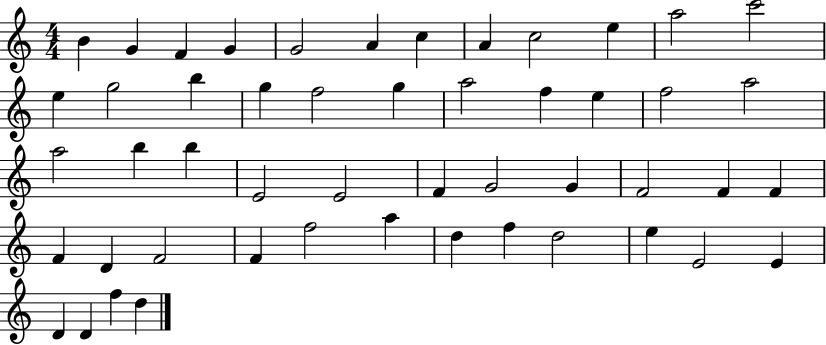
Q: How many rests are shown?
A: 0